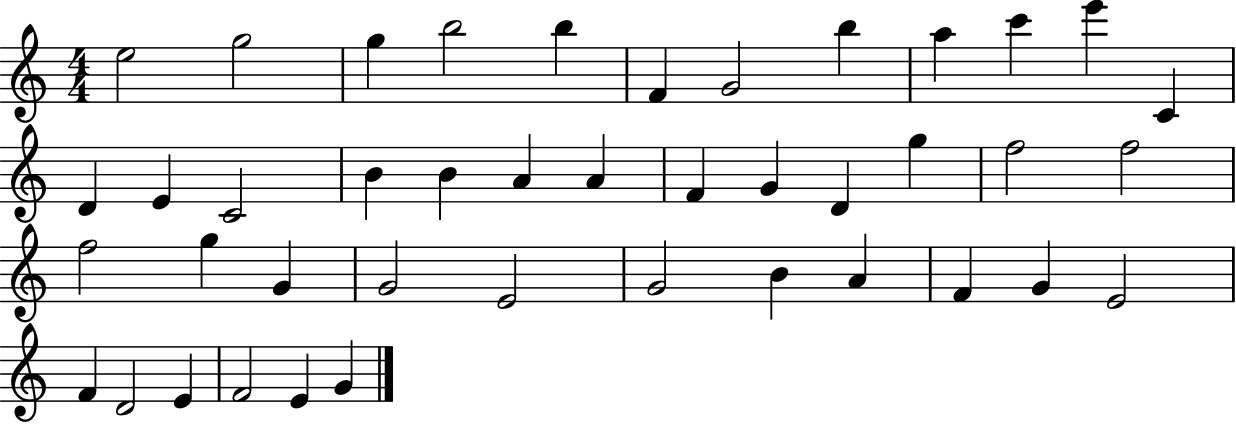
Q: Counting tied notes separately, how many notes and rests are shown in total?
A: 42